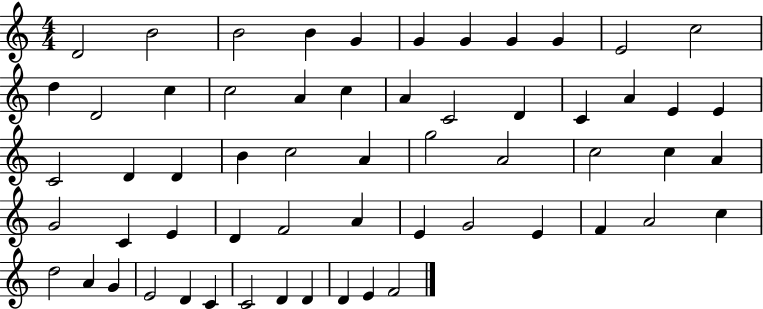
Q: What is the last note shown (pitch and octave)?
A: F4